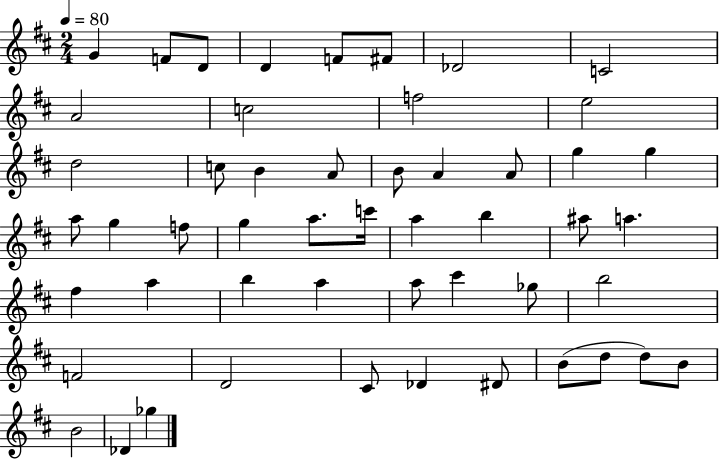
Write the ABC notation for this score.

X:1
T:
M:2/4
L:1/8
Q:1/4=80
K:D
G2 =F D | D2 =F ^F | _D4 | =C4 |
A4 | =c4 | =f4 | e4 |
d4 | =c B2 A | B A2 A | g2 g2 |
a g2 =f | g2 a3/2 =c'/2 | a2 b2 | ^a =a3 |
f2 a2 | b2 a2 | a c'2 _g | b4 |
=F4 | D4 | C _D2 ^D | (B d d) B |
B4 | _D2 _g2 |]